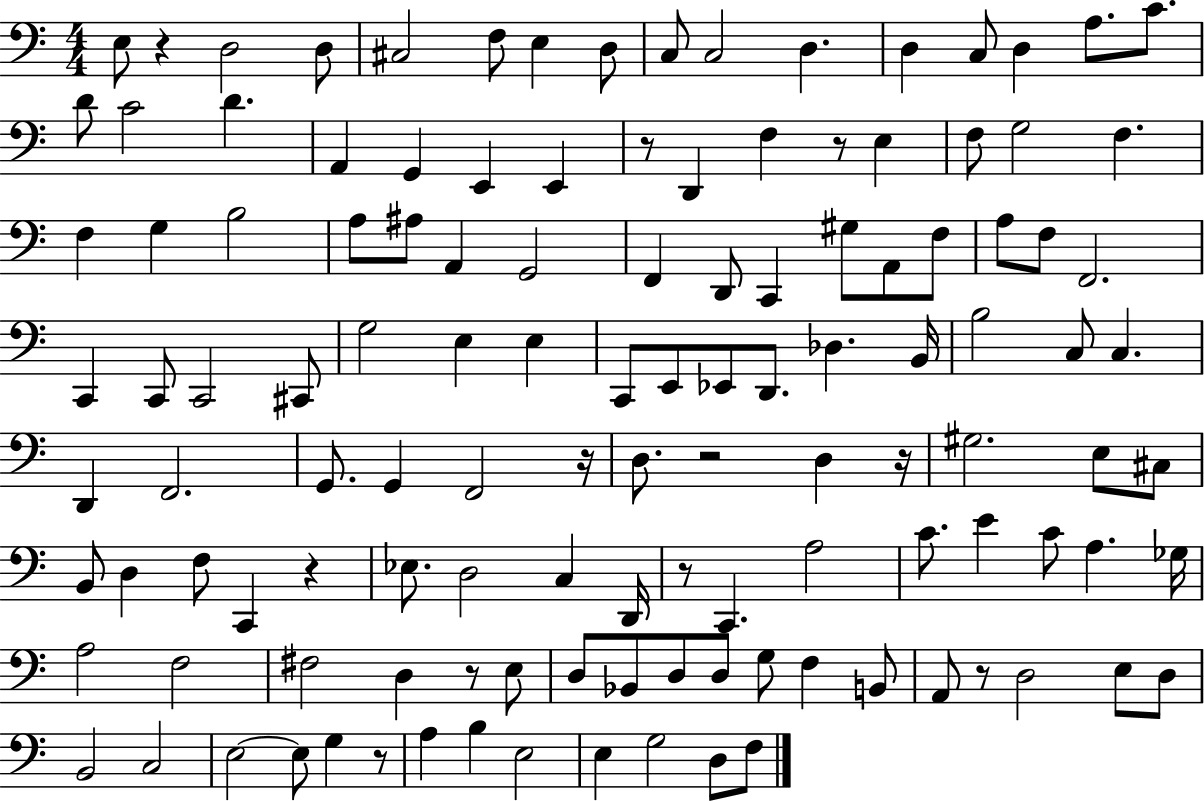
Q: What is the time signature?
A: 4/4